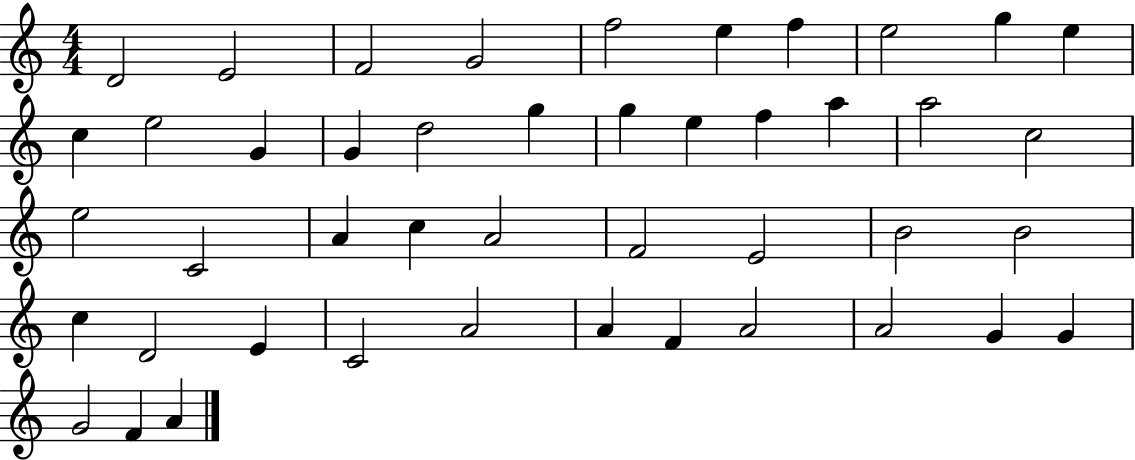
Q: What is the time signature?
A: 4/4